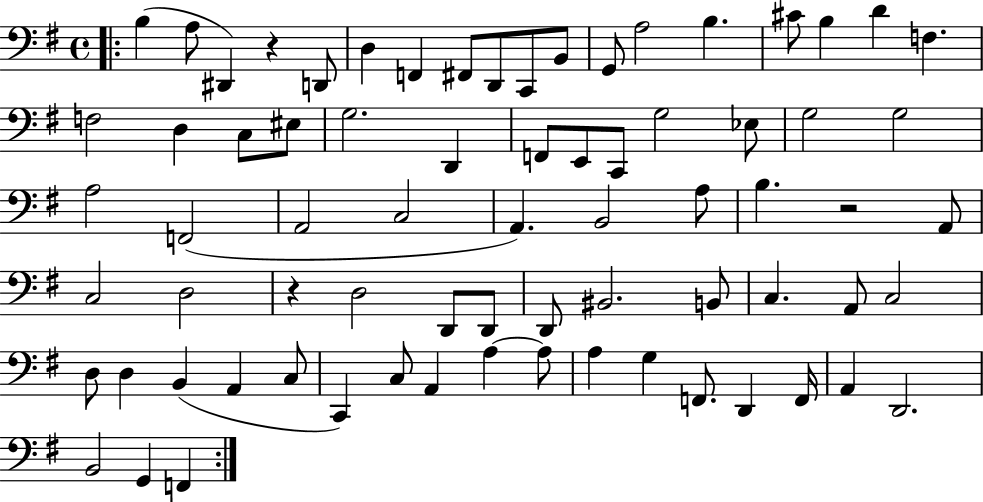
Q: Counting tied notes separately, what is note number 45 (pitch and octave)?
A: D2